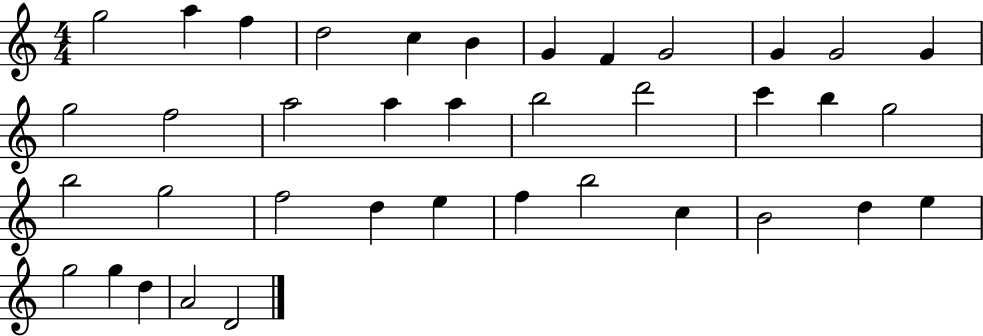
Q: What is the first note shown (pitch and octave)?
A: G5